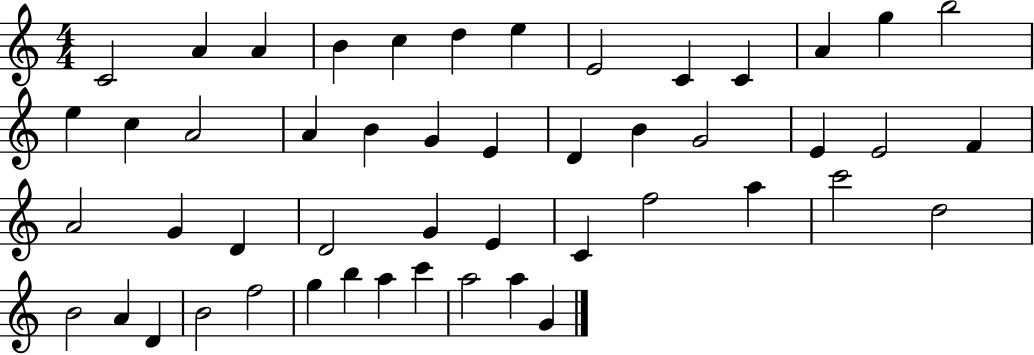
{
  \clef treble
  \numericTimeSignature
  \time 4/4
  \key c \major
  c'2 a'4 a'4 | b'4 c''4 d''4 e''4 | e'2 c'4 c'4 | a'4 g''4 b''2 | \break e''4 c''4 a'2 | a'4 b'4 g'4 e'4 | d'4 b'4 g'2 | e'4 e'2 f'4 | \break a'2 g'4 d'4 | d'2 g'4 e'4 | c'4 f''2 a''4 | c'''2 d''2 | \break b'2 a'4 d'4 | b'2 f''2 | g''4 b''4 a''4 c'''4 | a''2 a''4 g'4 | \break \bar "|."
}